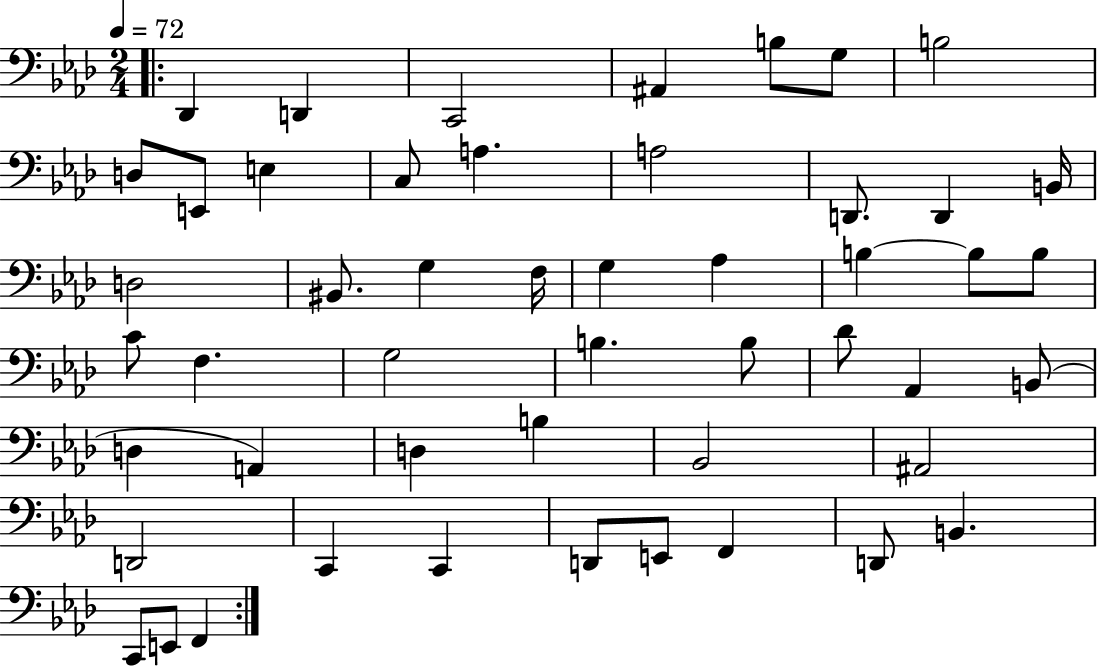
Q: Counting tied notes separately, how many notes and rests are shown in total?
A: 50